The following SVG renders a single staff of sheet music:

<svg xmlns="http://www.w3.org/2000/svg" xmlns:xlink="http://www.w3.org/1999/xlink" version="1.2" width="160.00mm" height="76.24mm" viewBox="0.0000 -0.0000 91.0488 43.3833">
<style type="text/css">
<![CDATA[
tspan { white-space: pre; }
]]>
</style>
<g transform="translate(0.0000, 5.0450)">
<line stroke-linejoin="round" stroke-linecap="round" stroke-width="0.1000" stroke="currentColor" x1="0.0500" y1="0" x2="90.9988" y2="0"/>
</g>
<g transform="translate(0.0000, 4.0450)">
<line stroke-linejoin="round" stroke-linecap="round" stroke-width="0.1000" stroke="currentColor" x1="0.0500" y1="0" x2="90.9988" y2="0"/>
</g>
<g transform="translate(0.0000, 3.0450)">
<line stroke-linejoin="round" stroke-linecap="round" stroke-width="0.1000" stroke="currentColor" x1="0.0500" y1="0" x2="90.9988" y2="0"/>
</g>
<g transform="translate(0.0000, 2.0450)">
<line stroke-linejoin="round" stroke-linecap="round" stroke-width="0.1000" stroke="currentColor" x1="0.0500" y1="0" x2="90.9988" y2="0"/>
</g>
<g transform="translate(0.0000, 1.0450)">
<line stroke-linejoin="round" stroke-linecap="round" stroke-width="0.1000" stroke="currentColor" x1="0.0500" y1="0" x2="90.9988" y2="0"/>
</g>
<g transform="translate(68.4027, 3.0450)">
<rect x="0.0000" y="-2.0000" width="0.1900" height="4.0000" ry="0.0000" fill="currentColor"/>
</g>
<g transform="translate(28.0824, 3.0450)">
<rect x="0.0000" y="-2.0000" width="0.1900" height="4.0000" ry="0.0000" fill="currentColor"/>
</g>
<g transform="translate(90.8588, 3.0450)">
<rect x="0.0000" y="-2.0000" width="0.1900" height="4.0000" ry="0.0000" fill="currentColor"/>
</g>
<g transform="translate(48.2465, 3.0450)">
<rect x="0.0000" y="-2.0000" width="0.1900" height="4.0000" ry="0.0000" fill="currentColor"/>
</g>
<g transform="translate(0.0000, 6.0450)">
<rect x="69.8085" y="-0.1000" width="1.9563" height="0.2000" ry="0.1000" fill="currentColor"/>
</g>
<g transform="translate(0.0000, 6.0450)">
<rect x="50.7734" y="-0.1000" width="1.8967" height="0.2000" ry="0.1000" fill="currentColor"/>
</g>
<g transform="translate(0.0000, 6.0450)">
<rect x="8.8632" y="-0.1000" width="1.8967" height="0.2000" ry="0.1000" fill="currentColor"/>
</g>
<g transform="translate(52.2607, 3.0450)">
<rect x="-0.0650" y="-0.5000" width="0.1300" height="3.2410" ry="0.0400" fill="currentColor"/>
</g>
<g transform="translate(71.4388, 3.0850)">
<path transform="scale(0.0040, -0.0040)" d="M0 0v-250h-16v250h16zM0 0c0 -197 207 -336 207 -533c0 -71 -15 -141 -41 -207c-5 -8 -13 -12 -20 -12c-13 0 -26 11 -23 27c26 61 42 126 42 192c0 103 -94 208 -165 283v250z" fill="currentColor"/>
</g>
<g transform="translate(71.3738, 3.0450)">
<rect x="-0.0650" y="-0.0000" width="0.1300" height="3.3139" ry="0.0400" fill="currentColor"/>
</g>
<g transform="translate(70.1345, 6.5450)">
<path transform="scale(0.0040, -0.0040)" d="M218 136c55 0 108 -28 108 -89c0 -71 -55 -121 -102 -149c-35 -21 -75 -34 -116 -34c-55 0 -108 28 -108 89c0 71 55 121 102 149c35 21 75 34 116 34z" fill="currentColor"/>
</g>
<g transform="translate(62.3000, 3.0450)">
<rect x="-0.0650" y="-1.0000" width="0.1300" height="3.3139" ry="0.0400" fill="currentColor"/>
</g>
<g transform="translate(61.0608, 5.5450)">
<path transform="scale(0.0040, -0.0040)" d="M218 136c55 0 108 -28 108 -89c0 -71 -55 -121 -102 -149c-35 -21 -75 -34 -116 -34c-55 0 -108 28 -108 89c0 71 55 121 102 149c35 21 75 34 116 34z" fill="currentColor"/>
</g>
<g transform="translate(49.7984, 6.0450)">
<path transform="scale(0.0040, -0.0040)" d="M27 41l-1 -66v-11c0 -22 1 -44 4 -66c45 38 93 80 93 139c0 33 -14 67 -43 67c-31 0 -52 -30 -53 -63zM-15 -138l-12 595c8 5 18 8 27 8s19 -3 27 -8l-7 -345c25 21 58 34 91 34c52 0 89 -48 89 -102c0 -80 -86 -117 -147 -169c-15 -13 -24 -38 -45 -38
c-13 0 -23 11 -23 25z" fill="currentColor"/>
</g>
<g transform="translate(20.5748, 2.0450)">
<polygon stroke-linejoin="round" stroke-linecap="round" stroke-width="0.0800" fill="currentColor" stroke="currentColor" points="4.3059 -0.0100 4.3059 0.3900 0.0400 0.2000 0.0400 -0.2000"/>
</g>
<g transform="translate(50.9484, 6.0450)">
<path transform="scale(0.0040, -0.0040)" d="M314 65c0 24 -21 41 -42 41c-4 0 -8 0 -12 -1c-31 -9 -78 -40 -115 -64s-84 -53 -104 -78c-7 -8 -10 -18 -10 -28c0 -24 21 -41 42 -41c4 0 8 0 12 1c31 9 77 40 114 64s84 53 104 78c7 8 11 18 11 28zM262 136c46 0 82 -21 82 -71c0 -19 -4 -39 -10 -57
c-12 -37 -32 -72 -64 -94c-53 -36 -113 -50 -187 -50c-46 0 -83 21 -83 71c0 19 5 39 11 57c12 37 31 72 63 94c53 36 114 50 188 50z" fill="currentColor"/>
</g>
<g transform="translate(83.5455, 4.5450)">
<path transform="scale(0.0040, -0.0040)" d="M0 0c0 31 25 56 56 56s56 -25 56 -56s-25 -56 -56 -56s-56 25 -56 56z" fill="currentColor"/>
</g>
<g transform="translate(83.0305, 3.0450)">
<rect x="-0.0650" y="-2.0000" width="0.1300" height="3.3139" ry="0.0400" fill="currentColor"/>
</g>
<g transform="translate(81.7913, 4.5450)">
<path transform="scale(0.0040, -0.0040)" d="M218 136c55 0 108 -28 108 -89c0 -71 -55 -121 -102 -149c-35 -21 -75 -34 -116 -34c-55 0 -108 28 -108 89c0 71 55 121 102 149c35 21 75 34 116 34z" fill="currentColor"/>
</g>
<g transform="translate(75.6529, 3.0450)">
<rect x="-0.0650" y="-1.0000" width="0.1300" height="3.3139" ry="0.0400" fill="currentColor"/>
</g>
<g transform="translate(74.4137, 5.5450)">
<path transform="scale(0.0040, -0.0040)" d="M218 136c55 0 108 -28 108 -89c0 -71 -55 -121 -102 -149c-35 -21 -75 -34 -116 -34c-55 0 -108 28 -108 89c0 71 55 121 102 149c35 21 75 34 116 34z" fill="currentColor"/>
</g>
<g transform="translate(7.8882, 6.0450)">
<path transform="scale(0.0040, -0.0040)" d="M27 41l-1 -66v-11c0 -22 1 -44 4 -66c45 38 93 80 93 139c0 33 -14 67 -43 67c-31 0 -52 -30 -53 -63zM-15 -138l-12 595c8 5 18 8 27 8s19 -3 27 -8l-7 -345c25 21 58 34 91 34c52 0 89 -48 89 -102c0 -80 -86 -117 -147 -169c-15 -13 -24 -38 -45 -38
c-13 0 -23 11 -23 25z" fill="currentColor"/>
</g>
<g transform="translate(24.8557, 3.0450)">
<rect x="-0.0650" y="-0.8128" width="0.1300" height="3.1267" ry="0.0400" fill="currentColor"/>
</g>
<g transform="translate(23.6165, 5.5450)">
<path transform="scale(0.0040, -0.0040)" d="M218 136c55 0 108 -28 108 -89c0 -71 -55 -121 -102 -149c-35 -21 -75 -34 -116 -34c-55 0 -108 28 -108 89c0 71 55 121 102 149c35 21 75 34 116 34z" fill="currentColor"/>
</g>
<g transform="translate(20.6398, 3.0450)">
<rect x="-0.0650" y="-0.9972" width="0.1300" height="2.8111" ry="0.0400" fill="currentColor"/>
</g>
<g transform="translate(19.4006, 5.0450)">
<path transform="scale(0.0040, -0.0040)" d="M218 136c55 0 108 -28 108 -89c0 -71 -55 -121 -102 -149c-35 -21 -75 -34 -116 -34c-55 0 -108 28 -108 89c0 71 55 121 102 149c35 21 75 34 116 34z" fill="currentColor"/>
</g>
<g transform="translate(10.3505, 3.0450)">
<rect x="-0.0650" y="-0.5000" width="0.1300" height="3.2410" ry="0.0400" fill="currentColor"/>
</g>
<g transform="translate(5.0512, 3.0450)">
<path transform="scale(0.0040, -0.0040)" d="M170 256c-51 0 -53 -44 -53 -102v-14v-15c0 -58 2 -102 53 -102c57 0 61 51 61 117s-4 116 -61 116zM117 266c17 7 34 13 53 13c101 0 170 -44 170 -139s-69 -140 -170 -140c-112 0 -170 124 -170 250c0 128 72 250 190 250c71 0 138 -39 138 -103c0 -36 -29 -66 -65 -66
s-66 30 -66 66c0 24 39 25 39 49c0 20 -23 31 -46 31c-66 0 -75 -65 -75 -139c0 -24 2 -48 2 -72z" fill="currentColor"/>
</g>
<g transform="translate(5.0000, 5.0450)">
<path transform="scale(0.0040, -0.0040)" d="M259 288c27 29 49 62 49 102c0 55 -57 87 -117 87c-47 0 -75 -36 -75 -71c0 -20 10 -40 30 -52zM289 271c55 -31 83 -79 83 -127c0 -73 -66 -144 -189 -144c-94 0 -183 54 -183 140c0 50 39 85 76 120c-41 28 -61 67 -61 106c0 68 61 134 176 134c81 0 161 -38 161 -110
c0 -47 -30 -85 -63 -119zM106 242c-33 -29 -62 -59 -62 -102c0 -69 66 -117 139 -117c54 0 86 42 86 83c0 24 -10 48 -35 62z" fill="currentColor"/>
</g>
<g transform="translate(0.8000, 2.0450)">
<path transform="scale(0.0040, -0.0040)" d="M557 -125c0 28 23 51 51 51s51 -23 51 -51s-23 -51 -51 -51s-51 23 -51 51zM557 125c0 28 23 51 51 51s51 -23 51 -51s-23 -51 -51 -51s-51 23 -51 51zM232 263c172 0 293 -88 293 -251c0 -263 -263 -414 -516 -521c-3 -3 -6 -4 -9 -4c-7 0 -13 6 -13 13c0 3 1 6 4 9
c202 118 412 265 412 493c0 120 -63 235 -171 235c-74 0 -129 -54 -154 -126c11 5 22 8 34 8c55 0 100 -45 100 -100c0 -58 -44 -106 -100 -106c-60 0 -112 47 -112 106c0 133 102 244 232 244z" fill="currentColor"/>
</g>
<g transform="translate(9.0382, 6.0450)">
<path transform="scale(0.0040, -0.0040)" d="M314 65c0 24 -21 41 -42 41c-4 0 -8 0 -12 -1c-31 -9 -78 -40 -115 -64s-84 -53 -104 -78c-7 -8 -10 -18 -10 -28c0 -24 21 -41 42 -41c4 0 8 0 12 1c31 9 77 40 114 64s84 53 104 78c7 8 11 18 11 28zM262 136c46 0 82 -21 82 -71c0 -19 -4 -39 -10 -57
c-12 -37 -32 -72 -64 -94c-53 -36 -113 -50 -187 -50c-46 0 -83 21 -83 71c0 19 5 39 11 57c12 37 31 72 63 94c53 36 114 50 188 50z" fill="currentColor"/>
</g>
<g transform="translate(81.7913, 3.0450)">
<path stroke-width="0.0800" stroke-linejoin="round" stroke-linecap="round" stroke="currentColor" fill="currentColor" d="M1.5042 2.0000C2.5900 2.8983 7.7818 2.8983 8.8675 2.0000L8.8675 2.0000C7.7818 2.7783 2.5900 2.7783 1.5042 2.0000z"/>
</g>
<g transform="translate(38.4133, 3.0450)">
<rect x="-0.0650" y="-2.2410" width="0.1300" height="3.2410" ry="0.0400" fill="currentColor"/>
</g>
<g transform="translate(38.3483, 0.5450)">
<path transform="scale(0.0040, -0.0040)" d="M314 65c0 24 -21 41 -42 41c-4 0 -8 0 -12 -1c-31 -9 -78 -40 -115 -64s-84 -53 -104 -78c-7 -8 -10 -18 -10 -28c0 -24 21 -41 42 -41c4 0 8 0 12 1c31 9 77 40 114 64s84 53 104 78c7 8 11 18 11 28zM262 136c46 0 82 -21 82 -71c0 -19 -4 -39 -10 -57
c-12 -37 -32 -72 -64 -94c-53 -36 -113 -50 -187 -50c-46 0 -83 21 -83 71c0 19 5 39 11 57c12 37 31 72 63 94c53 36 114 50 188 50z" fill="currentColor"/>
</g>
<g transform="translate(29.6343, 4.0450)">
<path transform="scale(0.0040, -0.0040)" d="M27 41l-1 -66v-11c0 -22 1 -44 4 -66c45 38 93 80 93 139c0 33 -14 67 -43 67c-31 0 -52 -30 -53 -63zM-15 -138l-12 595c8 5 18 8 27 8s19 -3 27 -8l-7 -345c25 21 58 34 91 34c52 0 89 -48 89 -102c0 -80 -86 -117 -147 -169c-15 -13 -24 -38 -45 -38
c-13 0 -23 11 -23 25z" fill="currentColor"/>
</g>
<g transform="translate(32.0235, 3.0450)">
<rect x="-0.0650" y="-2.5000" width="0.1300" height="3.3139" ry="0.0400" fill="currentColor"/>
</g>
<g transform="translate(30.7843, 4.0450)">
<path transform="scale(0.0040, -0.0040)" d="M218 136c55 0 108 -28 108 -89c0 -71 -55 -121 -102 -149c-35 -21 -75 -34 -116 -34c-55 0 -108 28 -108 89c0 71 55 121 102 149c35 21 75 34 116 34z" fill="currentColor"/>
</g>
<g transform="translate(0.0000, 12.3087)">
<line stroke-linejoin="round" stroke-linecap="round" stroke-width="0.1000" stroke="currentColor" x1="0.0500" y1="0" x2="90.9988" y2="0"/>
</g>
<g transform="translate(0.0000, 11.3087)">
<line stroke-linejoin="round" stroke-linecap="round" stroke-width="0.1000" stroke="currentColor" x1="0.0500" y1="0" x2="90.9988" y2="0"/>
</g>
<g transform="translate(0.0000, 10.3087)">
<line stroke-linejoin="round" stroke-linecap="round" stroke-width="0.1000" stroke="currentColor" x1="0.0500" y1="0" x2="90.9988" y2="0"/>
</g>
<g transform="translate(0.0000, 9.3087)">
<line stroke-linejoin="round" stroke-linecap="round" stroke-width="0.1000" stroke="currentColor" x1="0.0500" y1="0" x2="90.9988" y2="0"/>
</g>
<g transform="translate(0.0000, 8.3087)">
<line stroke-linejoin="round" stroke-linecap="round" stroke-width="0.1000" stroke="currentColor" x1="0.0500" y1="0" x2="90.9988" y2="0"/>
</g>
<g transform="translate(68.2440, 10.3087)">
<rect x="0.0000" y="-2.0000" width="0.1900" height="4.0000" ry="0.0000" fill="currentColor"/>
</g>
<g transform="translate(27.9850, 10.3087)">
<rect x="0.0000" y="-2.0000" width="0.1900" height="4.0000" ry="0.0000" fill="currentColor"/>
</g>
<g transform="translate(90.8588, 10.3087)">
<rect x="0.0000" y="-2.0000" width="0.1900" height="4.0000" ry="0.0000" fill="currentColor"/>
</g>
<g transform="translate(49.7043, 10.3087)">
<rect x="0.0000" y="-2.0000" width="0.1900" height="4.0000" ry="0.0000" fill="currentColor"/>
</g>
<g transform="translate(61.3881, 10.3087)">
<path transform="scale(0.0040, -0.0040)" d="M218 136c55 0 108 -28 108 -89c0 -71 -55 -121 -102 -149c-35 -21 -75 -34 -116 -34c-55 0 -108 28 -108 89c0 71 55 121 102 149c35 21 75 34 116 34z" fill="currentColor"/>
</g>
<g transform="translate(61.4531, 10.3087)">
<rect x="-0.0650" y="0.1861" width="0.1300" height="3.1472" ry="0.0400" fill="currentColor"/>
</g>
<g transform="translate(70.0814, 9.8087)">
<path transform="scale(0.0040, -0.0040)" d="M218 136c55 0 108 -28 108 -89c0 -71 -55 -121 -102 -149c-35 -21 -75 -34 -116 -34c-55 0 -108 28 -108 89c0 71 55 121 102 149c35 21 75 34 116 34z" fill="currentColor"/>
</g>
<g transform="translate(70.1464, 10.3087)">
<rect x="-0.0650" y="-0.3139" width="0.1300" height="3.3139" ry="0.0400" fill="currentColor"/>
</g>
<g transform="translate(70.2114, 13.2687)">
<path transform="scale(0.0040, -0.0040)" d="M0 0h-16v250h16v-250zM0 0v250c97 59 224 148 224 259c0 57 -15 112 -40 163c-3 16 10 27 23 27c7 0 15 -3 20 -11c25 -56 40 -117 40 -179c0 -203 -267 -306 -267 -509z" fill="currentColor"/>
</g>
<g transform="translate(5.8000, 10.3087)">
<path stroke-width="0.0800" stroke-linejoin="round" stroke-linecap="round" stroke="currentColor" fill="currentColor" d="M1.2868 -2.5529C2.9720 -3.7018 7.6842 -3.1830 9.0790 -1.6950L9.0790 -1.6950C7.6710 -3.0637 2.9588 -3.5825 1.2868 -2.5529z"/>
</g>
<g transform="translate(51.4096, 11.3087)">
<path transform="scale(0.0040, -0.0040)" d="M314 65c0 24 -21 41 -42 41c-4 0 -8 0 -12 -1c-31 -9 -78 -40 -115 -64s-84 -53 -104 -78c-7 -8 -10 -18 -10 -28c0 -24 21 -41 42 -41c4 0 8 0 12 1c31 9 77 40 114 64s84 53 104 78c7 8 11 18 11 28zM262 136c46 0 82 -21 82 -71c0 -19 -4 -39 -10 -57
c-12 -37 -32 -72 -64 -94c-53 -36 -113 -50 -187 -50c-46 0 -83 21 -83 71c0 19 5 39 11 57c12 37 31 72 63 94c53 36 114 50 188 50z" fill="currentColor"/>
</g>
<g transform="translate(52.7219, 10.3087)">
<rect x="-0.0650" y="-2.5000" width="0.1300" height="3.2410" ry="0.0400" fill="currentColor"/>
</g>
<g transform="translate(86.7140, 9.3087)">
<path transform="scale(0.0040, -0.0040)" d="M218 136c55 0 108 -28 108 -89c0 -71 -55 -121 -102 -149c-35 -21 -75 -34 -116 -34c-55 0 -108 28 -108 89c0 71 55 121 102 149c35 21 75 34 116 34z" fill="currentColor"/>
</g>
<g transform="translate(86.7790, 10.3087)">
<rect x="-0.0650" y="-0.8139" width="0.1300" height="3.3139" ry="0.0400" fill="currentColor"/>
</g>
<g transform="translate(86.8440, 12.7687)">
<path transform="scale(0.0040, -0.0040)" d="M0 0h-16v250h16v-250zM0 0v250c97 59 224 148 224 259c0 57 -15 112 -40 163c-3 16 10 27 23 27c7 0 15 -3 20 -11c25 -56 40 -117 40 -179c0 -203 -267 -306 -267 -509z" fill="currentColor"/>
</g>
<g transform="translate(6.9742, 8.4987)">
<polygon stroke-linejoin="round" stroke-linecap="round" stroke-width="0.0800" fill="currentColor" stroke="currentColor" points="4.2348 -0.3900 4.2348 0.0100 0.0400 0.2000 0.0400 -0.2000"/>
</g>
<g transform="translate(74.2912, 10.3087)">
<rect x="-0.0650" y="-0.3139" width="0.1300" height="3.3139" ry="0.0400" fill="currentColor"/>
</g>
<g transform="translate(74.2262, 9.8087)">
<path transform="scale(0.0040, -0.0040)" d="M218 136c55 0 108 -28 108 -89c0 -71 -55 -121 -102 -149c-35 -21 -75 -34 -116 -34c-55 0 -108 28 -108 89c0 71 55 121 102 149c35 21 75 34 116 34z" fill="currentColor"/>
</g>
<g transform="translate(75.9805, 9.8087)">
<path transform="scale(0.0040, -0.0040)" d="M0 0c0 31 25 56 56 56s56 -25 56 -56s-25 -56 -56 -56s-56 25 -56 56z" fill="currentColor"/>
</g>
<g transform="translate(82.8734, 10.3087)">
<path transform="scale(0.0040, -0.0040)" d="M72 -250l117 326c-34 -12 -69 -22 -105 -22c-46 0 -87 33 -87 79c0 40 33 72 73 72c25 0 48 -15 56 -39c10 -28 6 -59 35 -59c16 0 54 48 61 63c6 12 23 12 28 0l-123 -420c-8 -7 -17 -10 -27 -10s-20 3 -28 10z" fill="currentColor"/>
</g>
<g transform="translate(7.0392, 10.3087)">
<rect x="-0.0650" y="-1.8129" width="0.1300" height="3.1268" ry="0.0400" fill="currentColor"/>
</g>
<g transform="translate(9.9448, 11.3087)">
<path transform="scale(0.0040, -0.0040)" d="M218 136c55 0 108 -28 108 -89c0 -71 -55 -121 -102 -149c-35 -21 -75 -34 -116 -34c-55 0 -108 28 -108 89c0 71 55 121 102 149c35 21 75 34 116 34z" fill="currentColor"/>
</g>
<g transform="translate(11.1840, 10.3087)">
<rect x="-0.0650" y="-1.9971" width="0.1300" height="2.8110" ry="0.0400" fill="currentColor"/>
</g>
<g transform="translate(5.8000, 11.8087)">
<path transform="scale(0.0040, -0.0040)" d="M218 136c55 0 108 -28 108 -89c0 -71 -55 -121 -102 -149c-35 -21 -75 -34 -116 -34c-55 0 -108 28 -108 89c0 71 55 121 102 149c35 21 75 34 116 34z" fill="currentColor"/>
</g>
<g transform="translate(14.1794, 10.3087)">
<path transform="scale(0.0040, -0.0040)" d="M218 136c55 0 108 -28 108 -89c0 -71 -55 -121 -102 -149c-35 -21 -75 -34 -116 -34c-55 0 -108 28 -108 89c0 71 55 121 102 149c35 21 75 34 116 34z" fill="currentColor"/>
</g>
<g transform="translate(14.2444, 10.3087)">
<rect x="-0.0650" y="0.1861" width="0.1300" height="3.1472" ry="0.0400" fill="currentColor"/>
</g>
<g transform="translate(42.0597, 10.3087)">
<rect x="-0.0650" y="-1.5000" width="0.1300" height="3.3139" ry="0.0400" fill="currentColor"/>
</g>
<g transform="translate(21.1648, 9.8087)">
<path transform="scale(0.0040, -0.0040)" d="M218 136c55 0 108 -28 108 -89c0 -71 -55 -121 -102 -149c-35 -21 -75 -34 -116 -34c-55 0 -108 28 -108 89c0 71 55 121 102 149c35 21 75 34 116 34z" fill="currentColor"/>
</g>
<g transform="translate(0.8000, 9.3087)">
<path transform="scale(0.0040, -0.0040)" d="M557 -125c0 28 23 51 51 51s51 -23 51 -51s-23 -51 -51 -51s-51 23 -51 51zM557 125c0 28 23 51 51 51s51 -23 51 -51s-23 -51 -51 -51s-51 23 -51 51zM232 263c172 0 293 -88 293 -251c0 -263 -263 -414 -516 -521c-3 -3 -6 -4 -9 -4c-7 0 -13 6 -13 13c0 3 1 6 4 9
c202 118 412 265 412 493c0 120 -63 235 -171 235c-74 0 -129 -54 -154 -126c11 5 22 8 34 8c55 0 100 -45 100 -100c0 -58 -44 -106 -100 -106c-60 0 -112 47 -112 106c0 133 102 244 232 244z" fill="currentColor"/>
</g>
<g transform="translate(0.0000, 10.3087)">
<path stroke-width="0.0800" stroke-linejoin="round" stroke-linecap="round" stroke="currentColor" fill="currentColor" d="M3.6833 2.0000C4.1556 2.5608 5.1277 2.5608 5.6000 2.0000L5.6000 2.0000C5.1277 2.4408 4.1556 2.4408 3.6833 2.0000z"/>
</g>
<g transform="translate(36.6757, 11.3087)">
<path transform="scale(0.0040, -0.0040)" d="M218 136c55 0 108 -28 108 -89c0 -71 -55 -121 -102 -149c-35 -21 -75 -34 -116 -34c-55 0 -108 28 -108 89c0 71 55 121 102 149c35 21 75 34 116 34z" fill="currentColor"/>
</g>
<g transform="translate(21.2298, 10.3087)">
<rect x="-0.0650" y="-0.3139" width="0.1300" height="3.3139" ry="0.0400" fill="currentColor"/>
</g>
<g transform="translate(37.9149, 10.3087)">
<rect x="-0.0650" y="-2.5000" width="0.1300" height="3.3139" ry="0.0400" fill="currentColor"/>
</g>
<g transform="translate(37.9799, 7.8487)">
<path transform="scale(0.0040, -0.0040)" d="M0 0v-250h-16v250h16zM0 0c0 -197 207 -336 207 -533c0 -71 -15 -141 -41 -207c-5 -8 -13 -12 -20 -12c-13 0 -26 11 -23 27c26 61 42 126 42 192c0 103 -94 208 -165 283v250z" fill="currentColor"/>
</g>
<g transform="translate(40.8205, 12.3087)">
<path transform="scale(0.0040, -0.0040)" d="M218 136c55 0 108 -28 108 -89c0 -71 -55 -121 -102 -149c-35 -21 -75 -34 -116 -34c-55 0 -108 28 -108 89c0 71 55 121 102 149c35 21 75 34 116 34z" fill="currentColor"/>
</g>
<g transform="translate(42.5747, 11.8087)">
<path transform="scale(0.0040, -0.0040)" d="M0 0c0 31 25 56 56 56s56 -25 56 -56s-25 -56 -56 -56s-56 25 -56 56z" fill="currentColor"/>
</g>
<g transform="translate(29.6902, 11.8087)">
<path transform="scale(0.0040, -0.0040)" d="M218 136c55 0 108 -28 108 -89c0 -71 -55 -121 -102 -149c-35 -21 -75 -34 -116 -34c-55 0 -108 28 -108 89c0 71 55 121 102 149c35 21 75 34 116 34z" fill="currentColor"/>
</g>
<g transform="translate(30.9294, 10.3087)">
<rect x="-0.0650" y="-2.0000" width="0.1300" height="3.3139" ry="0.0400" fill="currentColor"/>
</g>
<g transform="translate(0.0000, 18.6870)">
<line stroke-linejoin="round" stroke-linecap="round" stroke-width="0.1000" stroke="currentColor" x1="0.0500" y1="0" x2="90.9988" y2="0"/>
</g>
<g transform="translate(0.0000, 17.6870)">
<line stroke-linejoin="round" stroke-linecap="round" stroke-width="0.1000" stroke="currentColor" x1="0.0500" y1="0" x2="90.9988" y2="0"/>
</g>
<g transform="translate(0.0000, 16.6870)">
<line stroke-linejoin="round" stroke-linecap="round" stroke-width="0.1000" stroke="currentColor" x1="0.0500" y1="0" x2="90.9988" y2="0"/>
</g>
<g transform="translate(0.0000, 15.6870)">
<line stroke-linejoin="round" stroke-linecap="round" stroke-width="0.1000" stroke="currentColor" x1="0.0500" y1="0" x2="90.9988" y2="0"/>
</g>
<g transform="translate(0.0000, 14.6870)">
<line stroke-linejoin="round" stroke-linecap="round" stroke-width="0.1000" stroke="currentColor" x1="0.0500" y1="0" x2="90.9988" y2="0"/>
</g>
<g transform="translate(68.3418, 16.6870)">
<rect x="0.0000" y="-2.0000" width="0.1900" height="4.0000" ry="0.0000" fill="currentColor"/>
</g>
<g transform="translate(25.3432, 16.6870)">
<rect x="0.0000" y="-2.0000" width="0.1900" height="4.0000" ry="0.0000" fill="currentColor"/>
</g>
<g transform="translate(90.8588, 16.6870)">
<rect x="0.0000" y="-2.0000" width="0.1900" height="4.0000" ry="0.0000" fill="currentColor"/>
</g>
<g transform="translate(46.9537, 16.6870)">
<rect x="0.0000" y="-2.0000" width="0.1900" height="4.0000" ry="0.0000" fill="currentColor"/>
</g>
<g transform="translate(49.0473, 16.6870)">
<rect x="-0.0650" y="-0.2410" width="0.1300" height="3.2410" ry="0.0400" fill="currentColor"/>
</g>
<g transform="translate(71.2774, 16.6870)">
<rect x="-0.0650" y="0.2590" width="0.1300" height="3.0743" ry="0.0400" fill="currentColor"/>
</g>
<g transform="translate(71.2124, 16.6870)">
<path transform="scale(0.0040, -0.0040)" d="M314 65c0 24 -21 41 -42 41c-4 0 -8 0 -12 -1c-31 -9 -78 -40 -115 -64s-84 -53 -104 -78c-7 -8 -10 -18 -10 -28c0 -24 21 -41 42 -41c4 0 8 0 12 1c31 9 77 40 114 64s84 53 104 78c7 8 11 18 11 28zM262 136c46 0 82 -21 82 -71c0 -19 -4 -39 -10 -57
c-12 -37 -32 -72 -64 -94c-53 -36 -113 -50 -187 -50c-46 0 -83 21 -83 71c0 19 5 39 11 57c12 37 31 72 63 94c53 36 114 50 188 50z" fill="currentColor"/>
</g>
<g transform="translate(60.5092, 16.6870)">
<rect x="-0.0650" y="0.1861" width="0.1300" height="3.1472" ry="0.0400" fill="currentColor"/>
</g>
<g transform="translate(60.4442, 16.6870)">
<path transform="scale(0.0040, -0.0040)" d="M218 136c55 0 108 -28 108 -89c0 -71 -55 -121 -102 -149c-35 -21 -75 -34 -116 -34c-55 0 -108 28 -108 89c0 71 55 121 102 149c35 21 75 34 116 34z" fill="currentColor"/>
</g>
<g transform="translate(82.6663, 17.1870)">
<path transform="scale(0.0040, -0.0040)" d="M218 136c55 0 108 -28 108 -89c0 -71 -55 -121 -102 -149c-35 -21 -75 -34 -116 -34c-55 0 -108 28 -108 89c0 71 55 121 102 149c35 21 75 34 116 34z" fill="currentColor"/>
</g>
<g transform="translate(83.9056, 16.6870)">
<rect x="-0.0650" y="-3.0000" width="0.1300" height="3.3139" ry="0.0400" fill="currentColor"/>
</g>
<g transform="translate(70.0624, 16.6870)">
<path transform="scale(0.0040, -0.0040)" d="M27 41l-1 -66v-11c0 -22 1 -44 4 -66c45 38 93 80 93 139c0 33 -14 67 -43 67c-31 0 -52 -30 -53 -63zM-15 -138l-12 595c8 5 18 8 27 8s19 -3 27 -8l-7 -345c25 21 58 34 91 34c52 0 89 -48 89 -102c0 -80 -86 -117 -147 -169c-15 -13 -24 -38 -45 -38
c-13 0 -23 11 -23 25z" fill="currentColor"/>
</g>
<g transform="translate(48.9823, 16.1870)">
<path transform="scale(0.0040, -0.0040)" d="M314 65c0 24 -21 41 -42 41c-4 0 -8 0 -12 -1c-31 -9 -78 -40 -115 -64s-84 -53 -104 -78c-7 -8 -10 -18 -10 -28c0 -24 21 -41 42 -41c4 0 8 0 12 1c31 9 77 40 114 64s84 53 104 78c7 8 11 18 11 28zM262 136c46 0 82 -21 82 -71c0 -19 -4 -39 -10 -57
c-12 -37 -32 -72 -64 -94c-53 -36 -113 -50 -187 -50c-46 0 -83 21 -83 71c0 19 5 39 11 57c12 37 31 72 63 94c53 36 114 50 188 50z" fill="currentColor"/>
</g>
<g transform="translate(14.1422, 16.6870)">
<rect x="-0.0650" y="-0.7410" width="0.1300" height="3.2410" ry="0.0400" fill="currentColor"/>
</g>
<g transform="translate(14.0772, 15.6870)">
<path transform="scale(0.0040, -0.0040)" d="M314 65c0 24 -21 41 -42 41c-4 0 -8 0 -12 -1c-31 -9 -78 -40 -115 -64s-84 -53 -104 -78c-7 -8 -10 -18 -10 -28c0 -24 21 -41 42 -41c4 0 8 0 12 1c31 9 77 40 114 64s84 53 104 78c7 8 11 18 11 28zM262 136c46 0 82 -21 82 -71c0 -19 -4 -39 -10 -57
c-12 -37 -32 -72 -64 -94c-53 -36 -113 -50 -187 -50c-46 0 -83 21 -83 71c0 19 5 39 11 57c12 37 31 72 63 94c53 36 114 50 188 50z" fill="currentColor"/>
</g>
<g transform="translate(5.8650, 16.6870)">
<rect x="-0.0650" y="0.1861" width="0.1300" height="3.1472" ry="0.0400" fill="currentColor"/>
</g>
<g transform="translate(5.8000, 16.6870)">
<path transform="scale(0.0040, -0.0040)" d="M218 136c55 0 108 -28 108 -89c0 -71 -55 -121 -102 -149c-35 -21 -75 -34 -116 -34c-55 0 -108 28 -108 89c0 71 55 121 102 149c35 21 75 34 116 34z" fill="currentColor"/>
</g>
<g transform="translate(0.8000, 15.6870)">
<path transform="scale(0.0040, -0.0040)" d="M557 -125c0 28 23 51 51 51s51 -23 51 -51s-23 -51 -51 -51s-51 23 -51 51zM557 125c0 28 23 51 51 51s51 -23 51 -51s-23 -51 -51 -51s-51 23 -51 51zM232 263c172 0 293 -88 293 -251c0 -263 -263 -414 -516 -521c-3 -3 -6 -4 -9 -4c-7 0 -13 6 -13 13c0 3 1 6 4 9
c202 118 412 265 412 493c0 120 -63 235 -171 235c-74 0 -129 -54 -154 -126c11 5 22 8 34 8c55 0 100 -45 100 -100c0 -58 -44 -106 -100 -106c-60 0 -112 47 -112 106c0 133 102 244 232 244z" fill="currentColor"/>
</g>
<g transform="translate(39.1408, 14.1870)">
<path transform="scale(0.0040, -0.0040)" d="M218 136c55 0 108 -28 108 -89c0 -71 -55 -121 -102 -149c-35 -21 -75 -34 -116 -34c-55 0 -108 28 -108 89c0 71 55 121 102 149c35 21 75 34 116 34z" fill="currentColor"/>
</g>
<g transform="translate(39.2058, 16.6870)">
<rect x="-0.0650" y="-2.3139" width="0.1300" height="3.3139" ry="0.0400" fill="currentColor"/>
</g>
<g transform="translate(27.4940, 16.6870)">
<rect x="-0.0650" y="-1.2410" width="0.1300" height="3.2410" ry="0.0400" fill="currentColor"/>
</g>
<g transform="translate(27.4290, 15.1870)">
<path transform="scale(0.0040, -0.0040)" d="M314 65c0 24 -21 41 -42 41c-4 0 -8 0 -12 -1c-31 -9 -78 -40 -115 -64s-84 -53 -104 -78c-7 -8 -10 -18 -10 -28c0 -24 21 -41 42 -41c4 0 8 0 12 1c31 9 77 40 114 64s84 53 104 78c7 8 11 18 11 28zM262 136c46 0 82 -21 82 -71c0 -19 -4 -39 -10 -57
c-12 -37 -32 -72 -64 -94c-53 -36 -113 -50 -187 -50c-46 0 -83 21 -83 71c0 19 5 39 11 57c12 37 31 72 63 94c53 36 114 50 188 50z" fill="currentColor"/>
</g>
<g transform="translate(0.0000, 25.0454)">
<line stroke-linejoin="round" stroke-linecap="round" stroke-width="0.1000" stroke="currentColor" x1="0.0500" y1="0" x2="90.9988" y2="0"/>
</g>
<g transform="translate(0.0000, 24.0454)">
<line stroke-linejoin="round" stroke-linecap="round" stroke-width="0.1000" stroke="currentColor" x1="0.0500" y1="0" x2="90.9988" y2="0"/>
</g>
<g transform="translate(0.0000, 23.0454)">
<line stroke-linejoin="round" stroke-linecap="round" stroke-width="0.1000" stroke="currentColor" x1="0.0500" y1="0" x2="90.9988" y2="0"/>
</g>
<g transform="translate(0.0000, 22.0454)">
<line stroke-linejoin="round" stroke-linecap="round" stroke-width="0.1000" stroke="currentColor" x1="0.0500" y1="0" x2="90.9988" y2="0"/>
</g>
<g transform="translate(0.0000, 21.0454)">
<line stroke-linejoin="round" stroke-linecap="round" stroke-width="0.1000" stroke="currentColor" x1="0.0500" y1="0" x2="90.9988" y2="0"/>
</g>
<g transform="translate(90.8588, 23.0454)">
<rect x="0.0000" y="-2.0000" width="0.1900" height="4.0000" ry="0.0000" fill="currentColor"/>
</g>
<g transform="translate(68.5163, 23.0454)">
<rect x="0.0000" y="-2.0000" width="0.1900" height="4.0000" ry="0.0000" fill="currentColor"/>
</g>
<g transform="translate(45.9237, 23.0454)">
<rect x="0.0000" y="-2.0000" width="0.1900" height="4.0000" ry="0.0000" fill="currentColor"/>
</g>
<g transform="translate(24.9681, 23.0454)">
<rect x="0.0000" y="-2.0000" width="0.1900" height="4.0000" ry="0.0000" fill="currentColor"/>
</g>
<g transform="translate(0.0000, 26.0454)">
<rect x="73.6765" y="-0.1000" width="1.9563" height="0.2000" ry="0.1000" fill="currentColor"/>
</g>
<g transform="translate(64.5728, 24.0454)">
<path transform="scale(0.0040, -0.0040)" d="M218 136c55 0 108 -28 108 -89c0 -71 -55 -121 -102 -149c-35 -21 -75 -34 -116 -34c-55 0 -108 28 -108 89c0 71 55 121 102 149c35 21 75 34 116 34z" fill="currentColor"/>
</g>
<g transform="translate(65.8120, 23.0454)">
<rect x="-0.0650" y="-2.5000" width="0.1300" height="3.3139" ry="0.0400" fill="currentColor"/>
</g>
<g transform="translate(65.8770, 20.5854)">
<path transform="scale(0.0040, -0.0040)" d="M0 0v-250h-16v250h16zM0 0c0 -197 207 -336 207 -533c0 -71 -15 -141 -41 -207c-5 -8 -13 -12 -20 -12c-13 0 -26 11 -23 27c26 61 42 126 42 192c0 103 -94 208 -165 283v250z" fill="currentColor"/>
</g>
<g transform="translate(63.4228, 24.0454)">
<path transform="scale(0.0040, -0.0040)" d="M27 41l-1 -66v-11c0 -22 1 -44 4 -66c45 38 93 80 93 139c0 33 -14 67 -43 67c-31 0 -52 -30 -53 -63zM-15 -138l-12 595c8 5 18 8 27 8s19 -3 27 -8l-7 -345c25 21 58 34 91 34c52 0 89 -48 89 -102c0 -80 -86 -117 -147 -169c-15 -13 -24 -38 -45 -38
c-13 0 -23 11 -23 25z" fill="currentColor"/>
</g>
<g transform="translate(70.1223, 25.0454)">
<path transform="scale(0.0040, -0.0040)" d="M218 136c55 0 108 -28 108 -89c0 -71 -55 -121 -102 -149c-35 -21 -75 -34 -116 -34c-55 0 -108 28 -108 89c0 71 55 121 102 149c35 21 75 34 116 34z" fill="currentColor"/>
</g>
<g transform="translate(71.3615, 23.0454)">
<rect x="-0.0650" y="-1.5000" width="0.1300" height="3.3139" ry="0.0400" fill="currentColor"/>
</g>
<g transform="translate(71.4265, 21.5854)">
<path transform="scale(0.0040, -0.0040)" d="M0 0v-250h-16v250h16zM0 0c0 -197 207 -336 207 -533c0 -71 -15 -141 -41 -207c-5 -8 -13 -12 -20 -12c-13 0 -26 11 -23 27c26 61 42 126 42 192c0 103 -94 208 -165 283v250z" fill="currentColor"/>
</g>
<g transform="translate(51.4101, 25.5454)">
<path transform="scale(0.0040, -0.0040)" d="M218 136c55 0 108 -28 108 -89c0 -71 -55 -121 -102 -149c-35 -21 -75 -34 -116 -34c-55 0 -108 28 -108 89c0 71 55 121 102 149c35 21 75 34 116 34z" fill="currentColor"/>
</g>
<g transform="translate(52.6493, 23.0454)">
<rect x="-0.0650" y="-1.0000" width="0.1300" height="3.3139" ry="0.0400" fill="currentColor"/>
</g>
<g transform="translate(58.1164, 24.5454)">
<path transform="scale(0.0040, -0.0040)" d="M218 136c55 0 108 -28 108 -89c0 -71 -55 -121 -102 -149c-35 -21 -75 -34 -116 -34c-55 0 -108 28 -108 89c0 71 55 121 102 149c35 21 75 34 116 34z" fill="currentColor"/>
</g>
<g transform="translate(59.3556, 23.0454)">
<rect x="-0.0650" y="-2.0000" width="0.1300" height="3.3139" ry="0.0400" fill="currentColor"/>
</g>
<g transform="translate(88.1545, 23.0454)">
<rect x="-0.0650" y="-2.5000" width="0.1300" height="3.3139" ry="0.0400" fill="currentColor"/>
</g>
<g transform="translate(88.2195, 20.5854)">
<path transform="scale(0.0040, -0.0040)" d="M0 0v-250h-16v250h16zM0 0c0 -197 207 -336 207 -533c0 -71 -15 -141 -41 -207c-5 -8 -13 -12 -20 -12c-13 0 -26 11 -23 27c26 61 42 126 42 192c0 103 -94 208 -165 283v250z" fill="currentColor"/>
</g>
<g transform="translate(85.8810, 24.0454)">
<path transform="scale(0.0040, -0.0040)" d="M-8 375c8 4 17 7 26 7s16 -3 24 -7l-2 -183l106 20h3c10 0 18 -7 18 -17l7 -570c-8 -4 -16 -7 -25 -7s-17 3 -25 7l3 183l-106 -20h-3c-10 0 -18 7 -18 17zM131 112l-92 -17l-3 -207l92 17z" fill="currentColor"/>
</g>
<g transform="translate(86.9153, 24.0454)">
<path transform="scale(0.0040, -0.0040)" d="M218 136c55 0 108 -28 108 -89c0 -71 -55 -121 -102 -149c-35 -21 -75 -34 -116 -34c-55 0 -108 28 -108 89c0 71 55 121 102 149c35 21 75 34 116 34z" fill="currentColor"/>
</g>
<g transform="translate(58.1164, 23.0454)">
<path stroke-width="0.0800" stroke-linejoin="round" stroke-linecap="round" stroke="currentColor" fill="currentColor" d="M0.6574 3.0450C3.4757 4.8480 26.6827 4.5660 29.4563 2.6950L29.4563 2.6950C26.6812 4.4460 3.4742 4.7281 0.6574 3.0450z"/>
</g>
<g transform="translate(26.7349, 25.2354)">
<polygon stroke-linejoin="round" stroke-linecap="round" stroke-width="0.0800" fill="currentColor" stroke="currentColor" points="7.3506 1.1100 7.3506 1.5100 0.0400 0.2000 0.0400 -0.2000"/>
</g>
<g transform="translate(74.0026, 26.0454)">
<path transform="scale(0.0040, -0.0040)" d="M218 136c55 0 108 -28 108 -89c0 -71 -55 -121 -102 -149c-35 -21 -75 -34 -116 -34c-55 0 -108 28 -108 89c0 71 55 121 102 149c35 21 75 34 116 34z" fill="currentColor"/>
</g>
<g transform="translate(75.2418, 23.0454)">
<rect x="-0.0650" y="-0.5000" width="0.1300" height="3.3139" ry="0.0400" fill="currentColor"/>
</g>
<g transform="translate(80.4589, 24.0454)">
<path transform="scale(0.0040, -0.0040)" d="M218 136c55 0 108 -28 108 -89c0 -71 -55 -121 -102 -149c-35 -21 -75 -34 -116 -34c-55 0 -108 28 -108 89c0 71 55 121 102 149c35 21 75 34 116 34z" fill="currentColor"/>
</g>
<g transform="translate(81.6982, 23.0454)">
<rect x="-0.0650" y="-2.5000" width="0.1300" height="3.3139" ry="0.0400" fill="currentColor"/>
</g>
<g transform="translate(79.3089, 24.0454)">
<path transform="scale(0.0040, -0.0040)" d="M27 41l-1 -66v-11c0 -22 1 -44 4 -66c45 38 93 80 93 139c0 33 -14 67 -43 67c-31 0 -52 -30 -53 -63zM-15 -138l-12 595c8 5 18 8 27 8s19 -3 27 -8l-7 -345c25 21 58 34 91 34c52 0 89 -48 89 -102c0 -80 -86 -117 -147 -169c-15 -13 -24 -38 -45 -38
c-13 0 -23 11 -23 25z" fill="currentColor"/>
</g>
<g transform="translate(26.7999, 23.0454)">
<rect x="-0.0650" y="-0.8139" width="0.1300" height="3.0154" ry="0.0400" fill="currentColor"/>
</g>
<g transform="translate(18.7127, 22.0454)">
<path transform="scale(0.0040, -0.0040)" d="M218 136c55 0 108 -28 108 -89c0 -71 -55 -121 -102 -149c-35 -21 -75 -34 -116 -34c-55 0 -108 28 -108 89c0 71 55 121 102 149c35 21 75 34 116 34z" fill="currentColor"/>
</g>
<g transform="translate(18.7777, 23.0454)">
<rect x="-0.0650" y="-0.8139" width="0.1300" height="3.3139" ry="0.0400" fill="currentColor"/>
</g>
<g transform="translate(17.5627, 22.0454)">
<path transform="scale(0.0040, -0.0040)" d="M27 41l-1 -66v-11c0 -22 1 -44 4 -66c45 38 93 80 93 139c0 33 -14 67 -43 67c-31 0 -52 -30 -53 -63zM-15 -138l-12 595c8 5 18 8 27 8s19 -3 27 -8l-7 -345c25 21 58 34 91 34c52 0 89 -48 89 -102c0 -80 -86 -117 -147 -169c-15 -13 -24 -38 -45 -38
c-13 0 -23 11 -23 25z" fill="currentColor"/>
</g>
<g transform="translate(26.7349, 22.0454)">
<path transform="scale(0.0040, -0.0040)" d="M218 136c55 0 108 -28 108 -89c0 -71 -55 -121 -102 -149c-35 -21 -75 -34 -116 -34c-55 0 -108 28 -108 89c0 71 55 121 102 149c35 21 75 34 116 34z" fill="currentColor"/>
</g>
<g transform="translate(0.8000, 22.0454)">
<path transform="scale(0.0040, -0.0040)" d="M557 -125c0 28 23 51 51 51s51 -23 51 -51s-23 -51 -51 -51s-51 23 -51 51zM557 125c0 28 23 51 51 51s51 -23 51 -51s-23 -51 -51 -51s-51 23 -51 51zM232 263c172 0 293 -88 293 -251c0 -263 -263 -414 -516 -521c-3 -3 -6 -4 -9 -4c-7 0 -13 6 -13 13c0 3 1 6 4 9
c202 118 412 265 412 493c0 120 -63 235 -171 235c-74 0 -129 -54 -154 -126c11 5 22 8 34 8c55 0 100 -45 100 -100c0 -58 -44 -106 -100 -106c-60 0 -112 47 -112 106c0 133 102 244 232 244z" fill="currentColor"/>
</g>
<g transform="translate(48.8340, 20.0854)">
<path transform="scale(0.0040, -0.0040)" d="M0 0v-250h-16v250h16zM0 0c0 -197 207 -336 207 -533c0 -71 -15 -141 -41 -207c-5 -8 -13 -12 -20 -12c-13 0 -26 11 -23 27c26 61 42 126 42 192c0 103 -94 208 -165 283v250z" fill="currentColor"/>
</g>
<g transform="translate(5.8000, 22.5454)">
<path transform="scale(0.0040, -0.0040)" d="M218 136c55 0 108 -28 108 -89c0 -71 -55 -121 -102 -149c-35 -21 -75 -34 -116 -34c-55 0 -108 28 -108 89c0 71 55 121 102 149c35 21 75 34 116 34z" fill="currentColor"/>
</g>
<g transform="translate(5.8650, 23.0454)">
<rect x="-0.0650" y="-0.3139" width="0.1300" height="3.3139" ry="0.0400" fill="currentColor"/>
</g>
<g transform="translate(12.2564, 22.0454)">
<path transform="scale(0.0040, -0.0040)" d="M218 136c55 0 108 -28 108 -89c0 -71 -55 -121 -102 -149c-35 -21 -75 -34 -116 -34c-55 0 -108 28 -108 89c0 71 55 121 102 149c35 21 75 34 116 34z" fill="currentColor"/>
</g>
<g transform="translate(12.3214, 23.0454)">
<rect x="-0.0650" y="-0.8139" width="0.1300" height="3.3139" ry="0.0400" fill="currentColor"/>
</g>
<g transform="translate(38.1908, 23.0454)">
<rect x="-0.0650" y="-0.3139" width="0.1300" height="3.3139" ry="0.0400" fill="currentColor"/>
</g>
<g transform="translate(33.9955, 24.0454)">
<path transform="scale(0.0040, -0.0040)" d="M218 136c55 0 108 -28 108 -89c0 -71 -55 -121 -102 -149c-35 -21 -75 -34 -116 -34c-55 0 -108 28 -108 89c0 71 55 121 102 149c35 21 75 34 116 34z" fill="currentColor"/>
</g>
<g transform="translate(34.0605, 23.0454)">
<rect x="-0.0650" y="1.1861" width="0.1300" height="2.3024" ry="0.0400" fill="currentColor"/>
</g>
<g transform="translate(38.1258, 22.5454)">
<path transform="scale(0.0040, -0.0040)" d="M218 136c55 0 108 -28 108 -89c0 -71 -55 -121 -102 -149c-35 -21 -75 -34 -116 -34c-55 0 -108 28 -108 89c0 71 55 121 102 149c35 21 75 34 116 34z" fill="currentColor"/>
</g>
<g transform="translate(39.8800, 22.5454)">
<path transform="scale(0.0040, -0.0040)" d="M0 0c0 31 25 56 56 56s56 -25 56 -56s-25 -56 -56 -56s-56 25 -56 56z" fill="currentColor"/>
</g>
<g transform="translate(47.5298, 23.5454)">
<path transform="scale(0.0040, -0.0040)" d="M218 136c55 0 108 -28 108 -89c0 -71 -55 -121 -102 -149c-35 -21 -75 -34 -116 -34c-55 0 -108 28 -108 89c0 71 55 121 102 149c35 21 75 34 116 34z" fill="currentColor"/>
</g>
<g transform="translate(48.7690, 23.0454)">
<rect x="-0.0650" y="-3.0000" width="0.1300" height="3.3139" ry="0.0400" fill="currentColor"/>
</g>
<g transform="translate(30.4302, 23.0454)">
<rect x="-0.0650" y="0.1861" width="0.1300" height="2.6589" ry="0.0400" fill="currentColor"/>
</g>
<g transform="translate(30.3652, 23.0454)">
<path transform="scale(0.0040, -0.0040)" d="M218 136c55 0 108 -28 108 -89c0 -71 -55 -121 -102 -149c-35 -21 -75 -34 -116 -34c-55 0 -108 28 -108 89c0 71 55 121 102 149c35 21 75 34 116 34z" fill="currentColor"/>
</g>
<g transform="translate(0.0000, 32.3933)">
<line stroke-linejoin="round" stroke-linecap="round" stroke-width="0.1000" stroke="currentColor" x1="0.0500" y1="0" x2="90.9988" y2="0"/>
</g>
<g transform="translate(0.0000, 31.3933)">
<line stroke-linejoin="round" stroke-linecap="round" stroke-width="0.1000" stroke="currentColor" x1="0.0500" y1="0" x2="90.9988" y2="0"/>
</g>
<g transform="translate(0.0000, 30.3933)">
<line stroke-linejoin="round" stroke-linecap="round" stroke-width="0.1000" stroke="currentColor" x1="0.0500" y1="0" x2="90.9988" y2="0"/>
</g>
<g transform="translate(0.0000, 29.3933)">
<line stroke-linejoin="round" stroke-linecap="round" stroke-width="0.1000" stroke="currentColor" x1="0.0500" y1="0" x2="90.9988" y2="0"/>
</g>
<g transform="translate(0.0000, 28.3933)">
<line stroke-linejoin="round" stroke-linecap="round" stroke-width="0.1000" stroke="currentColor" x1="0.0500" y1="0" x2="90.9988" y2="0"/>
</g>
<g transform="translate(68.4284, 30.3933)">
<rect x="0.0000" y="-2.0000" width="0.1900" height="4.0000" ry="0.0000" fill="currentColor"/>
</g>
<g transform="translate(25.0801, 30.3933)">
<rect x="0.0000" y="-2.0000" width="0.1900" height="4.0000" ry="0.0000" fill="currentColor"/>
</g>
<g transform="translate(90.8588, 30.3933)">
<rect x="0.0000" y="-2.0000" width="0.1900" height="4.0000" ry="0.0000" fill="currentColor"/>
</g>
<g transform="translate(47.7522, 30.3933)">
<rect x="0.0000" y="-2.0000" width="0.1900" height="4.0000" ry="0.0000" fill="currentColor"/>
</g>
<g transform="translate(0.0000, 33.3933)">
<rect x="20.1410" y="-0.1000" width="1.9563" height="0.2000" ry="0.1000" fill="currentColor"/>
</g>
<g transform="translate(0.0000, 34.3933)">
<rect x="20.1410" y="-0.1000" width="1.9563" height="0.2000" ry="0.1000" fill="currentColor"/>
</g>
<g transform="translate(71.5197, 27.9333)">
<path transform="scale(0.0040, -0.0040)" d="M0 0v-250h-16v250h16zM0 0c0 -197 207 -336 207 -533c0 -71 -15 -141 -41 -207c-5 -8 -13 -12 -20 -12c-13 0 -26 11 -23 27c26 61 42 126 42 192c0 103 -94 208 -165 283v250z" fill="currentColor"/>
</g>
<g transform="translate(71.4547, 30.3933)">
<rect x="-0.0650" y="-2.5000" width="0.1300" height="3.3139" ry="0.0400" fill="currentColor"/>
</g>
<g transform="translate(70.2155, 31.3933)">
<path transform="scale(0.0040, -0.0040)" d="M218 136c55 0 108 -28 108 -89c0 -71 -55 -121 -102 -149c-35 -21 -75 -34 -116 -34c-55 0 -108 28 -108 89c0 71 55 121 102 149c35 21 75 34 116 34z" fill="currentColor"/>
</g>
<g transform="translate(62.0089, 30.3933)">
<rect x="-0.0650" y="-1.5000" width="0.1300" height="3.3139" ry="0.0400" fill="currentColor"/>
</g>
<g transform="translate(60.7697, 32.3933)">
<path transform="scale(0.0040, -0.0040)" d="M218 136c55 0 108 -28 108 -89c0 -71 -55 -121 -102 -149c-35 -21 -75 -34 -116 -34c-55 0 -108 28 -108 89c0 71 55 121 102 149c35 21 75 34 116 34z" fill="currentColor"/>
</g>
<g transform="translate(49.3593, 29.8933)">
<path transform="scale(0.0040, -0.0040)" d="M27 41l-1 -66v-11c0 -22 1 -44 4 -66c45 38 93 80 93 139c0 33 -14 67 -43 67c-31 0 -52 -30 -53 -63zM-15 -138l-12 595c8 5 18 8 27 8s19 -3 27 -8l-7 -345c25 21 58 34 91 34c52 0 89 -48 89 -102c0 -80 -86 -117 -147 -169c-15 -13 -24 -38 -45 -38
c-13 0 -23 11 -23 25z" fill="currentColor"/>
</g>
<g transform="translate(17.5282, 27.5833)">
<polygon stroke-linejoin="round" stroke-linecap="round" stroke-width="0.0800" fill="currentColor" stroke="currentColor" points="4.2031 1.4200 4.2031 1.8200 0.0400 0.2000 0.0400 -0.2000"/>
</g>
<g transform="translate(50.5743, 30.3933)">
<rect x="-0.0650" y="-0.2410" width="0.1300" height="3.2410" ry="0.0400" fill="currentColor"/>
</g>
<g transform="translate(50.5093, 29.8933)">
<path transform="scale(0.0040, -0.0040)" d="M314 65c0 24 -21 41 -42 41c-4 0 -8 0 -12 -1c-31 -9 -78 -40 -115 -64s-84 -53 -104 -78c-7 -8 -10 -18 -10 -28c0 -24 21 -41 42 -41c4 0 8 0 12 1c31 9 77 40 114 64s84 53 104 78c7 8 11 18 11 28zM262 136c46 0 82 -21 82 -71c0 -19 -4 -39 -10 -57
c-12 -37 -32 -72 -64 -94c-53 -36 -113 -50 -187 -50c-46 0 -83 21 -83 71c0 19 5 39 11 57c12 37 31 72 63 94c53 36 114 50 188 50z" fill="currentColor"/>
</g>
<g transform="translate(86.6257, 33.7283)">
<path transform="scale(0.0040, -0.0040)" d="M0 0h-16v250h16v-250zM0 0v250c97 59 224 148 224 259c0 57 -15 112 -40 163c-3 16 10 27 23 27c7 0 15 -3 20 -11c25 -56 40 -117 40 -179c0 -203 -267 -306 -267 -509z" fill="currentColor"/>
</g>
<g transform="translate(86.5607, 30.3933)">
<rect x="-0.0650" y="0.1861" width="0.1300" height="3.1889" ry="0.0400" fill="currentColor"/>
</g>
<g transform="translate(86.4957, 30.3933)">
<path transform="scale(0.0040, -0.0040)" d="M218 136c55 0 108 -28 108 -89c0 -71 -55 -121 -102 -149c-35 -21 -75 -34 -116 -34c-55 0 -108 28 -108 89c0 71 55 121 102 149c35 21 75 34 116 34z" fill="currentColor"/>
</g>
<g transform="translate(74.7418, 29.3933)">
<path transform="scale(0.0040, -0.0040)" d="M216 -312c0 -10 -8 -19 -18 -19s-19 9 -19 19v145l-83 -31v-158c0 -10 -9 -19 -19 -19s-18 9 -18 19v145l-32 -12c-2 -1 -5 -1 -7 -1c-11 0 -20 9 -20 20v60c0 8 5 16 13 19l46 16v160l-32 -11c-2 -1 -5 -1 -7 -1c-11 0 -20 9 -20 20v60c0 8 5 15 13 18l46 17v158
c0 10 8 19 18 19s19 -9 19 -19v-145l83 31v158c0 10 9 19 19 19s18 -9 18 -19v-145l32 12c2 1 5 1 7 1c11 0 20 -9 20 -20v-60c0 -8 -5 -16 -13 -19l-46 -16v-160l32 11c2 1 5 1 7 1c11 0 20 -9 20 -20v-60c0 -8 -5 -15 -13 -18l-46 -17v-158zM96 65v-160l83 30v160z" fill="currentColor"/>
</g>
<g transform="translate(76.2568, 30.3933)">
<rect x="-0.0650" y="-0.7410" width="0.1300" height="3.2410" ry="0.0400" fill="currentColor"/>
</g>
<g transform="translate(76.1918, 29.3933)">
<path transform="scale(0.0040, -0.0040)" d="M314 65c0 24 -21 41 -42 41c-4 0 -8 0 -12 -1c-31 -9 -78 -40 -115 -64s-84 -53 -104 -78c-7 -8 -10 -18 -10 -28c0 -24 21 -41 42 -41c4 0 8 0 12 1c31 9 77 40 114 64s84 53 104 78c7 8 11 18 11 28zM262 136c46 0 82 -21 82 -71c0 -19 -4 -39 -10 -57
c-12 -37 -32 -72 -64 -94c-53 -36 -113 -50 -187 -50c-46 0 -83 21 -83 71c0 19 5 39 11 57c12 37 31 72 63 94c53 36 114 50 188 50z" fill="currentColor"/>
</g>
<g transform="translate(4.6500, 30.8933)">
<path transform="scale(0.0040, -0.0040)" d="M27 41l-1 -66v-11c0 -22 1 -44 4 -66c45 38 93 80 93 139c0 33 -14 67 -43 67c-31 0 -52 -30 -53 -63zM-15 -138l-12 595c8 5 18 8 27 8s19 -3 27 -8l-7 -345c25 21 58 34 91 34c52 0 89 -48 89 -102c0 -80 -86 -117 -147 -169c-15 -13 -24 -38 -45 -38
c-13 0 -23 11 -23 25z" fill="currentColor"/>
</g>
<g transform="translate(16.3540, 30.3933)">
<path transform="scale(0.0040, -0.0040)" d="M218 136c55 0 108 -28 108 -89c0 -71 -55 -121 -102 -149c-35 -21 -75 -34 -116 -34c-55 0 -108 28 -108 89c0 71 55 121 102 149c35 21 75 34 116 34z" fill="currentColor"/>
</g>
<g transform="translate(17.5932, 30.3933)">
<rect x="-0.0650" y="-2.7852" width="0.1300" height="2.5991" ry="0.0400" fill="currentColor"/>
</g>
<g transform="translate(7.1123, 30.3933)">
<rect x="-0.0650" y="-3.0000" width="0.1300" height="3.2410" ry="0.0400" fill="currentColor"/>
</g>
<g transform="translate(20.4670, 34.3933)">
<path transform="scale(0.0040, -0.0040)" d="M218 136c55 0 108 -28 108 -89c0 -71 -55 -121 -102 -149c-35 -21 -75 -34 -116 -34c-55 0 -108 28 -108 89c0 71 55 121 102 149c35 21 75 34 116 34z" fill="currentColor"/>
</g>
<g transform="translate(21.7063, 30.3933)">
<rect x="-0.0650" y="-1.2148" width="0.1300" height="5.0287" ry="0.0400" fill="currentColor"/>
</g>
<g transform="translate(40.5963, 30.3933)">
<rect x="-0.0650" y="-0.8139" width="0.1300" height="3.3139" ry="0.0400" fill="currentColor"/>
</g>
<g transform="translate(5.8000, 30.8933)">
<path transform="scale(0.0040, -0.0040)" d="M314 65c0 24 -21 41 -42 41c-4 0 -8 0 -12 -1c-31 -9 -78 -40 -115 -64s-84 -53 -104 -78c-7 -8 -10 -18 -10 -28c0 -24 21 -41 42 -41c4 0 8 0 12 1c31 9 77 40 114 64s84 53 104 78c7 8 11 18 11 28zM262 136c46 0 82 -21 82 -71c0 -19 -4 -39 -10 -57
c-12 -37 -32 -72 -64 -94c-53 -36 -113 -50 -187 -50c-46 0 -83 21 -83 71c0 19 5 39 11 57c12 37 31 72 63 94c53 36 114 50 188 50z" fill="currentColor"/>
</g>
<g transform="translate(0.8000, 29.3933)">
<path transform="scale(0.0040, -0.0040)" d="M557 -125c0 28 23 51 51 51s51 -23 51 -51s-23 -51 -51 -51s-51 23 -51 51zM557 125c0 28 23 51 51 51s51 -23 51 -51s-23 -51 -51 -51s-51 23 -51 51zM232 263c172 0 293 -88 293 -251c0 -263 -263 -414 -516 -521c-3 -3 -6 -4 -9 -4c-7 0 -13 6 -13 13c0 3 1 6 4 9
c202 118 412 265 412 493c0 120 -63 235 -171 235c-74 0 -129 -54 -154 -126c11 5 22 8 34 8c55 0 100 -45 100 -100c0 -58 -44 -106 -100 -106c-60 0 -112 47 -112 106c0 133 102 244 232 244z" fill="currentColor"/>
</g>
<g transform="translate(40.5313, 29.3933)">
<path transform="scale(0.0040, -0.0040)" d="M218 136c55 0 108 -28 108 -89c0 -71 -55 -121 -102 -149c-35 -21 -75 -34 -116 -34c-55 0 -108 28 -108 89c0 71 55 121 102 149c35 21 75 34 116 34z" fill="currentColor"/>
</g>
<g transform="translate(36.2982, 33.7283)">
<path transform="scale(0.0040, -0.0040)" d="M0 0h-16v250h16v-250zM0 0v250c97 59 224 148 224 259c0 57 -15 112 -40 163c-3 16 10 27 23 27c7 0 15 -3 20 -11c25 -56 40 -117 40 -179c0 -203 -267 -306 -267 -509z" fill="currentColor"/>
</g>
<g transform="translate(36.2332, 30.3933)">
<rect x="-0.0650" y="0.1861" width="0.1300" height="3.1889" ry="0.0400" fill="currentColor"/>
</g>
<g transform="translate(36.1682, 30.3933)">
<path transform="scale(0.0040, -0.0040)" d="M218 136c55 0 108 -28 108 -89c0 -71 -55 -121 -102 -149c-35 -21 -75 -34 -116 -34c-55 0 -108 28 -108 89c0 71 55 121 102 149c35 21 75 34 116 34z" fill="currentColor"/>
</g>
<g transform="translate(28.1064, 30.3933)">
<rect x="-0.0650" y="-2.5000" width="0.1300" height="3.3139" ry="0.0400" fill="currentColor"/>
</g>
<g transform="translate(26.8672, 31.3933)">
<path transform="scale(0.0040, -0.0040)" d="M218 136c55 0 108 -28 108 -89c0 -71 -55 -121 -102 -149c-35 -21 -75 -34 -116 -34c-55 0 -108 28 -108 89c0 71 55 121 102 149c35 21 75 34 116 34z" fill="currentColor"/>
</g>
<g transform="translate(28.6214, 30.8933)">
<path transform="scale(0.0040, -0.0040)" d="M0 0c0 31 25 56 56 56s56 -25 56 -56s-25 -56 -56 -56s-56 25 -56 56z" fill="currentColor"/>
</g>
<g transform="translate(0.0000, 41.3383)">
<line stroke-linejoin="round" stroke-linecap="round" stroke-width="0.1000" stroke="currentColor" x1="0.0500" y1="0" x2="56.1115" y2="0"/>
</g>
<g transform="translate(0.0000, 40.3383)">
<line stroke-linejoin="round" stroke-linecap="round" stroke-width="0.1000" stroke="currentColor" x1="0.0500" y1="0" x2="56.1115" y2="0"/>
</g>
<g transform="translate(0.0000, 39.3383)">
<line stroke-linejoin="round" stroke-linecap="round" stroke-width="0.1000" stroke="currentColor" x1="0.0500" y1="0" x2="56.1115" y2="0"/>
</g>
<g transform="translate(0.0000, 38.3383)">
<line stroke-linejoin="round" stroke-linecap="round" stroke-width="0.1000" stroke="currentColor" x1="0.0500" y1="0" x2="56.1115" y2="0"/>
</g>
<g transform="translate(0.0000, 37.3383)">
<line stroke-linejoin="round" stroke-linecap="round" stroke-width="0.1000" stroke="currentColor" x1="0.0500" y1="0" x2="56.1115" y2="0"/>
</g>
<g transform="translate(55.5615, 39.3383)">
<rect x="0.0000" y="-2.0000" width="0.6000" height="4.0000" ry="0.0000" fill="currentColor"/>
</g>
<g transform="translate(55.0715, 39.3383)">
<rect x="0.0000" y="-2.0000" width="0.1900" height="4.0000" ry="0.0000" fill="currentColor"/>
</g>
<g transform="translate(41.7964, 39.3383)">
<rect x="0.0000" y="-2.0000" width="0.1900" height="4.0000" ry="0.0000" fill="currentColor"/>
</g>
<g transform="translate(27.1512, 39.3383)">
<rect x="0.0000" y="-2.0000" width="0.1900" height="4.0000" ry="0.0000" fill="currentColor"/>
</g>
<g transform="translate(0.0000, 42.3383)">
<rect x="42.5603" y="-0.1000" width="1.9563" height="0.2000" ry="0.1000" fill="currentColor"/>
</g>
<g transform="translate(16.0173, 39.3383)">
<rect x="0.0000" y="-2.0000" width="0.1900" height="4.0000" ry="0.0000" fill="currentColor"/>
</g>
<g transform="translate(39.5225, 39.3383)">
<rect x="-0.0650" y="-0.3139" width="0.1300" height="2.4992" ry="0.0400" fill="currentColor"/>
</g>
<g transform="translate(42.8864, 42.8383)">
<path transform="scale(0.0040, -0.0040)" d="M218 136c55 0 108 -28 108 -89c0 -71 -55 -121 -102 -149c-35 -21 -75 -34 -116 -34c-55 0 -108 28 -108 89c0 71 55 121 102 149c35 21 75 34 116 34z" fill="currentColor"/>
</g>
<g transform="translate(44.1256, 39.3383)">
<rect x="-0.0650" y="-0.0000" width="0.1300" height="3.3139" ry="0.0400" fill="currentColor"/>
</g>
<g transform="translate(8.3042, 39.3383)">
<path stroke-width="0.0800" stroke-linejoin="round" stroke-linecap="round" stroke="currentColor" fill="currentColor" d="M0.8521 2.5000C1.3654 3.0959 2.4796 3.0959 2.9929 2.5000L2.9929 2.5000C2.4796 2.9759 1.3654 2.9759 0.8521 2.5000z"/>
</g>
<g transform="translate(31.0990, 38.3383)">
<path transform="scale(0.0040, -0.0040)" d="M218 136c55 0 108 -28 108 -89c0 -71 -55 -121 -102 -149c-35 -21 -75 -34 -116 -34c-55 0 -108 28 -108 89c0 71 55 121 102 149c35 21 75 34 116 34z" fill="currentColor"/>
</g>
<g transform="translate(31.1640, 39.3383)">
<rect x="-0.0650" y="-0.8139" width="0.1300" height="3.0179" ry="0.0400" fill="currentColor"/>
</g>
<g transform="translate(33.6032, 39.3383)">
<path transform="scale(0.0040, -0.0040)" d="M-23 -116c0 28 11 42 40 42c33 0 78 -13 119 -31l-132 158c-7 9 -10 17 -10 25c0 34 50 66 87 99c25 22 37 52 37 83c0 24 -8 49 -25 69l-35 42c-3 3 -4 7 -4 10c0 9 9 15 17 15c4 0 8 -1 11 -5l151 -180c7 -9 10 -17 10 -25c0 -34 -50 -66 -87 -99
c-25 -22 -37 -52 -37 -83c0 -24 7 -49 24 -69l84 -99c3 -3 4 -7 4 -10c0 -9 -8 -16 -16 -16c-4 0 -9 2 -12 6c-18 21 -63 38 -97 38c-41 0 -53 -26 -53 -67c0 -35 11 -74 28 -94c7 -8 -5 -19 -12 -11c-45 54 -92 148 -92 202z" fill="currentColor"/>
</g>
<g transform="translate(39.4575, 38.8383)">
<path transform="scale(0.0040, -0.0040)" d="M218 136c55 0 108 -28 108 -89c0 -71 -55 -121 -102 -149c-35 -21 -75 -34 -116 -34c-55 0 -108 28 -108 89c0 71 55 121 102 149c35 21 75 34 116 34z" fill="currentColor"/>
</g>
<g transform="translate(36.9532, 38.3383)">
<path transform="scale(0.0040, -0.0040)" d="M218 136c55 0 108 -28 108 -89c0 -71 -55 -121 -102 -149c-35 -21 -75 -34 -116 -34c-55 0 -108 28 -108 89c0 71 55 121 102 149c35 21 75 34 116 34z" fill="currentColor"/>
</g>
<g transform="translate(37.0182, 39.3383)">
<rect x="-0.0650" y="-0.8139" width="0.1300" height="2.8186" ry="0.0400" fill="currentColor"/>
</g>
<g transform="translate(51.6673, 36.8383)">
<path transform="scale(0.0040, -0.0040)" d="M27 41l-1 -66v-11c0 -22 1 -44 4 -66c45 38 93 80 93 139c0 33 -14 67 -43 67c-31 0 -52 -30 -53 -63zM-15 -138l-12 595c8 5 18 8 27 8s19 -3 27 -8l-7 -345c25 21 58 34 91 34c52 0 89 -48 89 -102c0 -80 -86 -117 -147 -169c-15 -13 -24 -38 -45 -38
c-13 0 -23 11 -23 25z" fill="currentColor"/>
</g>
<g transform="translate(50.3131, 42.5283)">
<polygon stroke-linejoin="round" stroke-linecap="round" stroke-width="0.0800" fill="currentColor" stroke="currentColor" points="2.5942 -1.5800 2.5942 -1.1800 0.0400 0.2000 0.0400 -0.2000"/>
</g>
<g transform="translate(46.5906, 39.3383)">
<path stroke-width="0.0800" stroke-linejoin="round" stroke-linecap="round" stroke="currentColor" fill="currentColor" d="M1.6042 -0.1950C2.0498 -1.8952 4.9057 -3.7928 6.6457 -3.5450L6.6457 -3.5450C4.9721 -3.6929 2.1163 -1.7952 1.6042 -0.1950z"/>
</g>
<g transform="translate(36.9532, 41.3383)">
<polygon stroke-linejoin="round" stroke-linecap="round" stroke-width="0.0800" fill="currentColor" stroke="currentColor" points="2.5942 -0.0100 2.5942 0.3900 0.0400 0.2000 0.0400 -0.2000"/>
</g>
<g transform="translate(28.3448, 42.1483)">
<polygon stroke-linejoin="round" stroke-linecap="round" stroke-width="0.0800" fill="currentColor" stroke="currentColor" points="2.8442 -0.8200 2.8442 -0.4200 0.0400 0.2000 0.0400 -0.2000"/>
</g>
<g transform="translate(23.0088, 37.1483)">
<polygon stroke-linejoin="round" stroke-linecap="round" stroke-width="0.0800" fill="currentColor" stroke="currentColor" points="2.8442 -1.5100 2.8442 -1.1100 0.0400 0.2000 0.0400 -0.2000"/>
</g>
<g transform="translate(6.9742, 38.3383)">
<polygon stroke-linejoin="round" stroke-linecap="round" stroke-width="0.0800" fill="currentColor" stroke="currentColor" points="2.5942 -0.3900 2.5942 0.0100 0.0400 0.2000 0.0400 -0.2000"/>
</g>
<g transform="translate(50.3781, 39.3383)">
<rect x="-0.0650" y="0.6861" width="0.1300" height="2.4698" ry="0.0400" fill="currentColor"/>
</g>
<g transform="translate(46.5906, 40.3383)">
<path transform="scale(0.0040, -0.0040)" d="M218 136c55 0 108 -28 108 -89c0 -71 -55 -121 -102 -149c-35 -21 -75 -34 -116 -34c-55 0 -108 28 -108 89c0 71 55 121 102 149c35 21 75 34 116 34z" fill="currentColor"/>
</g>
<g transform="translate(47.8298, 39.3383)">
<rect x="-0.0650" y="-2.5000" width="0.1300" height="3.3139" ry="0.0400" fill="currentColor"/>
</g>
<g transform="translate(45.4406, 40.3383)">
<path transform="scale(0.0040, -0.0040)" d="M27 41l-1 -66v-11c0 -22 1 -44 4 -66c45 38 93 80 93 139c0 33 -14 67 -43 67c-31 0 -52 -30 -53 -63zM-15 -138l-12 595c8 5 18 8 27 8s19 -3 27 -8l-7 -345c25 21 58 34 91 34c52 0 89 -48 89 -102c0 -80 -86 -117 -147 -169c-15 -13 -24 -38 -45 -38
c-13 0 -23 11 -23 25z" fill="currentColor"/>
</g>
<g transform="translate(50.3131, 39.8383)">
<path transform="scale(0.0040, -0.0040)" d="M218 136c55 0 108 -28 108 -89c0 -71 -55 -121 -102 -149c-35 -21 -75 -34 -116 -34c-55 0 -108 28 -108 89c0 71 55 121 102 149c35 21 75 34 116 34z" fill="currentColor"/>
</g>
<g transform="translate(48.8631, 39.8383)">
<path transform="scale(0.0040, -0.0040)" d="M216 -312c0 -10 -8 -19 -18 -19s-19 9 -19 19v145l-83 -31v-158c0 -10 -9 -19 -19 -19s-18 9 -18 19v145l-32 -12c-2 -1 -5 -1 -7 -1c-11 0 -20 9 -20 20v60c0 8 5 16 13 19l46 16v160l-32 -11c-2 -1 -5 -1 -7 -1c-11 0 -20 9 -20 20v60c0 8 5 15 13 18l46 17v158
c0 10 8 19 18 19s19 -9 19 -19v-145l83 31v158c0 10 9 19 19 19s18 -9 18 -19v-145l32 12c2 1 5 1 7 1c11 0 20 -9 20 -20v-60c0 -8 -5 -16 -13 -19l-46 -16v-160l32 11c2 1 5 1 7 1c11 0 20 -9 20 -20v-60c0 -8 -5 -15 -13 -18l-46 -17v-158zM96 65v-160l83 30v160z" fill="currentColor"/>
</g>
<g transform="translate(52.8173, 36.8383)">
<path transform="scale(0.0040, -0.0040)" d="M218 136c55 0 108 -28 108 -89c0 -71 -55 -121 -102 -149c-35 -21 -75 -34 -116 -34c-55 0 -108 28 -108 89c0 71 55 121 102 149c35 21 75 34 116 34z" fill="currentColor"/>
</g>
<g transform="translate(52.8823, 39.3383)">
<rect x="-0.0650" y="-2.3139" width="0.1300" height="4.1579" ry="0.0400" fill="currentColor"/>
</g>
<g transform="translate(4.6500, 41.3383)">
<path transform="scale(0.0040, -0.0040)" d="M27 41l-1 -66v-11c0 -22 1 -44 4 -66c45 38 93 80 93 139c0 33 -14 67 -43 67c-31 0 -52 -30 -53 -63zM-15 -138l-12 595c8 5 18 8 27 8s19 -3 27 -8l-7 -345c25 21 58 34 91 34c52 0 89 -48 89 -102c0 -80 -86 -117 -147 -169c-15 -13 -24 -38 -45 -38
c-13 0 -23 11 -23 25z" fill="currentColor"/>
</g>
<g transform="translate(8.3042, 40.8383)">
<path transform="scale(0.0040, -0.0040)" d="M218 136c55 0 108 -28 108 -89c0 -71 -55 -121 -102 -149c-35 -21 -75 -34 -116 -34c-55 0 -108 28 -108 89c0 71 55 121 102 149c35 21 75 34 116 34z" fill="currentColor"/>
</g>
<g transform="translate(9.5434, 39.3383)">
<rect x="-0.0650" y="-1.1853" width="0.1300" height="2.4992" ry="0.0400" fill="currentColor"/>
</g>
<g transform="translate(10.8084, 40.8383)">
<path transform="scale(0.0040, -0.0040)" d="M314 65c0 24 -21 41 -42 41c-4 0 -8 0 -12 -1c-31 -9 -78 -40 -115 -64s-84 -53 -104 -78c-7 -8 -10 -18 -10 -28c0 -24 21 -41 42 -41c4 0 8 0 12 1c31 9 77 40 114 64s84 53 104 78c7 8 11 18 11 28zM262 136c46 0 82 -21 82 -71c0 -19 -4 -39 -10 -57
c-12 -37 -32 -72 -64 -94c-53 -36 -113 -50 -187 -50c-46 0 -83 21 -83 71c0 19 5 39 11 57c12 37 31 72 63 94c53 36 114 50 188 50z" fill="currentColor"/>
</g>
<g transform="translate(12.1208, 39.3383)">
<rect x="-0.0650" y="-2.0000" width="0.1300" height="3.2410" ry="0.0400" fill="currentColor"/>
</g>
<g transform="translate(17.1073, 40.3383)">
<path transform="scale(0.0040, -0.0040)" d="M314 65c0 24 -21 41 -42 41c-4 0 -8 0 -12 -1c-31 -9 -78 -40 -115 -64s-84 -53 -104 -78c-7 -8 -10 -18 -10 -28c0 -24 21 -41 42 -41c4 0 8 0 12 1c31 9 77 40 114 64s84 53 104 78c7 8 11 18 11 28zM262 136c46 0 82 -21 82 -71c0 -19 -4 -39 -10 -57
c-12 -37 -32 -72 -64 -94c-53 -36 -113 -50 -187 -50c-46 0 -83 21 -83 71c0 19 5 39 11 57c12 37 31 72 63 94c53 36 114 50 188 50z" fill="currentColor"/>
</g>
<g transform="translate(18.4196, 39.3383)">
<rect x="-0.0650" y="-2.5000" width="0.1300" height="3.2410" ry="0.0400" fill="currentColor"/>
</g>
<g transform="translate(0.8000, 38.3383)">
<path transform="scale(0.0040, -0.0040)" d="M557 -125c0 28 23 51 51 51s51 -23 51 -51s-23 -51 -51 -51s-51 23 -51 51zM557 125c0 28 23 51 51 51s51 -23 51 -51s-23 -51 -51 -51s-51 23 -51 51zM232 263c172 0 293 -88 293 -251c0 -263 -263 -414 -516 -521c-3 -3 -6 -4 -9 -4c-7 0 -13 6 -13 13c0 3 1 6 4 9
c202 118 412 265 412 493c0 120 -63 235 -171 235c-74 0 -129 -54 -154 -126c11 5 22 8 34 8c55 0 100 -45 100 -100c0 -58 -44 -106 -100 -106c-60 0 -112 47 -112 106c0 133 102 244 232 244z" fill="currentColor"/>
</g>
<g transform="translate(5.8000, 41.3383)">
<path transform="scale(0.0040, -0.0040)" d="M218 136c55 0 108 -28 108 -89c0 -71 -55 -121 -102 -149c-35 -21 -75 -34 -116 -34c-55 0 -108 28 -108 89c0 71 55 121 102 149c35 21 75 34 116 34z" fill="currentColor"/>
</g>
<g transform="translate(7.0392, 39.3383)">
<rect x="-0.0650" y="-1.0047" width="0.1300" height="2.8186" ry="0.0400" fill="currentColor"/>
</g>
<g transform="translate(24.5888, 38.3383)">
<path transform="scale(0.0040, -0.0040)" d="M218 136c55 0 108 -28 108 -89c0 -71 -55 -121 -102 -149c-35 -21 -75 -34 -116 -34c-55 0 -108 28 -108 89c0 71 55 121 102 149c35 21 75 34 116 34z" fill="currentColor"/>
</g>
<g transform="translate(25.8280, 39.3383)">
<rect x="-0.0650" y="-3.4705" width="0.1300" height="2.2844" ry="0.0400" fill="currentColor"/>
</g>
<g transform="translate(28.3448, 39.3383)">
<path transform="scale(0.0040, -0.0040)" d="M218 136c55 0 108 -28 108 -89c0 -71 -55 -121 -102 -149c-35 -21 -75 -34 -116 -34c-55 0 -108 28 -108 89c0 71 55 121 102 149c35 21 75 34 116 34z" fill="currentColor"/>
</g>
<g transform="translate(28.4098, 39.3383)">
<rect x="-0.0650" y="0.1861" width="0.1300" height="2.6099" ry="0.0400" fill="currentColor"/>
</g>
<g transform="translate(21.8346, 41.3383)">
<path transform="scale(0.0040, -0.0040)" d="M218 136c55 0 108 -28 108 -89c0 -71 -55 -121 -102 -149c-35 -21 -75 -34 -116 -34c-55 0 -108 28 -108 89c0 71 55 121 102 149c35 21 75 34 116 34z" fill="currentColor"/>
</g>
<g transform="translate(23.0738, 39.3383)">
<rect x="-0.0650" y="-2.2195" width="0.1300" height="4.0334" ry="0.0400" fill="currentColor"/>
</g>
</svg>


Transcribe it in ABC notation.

X:1
T:
M:6/8
L:1/8
K:C clef=bass
_E,,4 G,, F,, | _B,,2 =B,4 | _E,,4 F,,2 | D,, F,,2 A,,3- |
(A,, B,, D,2) E,2 | A,,2 B,, G,,3 | B,,4 D,2 | E, E,3 z F, |
D,2 F,4 | G,4 B,2 | E,4 D,2 | _D,4 C,2 |
E,2 F,2 _F,2 | F, D, B,, E,3 | C, F,,2 (A,,2 _B,, | G,, E,,2 _B,,2 =B,,) |
_C,4 D, =C,, | B,,3 D, F,2 | _E,4 G,,2 | B,, ^F,4 D, |
_G,, A,,- A,,4 | B,,4 G,, F, | D, F, z2 F, E, | D,,2 (_B,,2 ^C, _B,) |]